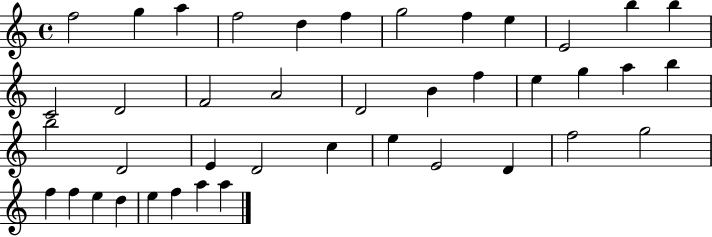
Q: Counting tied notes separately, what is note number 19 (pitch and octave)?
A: F5